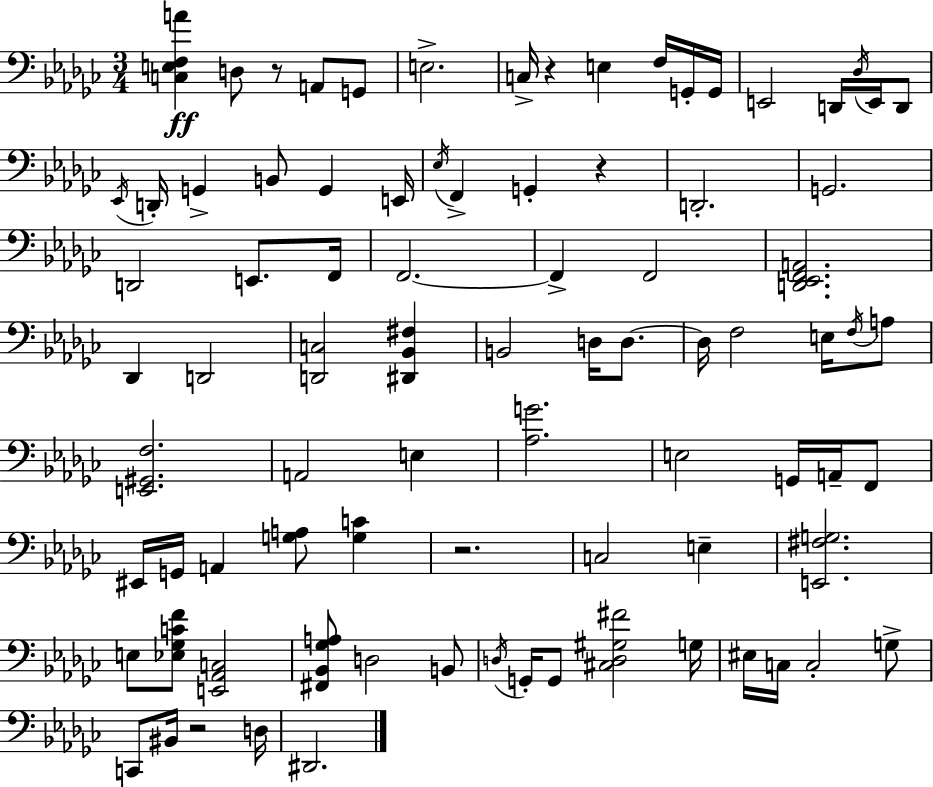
{
  \clef bass
  \numericTimeSignature
  \time 3/4
  \key ees \minor
  <c e f a'>4\ff d8 r8 a,8 g,8 | e2.-> | c16-> r4 e4 f16 g,16-. g,16 | e,2 d,16 \acciaccatura { des16 } e,16 d,8 | \break \acciaccatura { ees,16 } d,16-. g,4-> b,8 g,4 e,16 | \acciaccatura { ees16 } f,4-> g,4-. r4 | d,2.-. | g,2. | \break d,2 e,8. f,16 | f,2.~ | f,4-> f,2 | <d, ees, f, a,>2. | \break des,4 d,2 | <d, c>2 <dis, bes, fis>4 | b,2 d16 d8.~ | d16 f2 e16 \acciaccatura { f16 } a8 | \break <e, gis, f>2. | a,2 e4 | <aes g'>2. | e2 g,16 a,16-- f,8 | \break eis,16 g,16 a,4 <g a>8 <g c'>4 | r2. | c2 e4-- | <e, fis g>2. | \break e8 <ees ges c' f'>8 <e, aes, c>2 | <fis, bes, ges a>8 d2 b,8 | \acciaccatura { d16 } g,16-. g,8 <cis d gis fis'>2 g16 | eis16 c16 c2-. g8-> | \break c,8 bis,16 r2 d16 | dis,2. | \bar "|."
}